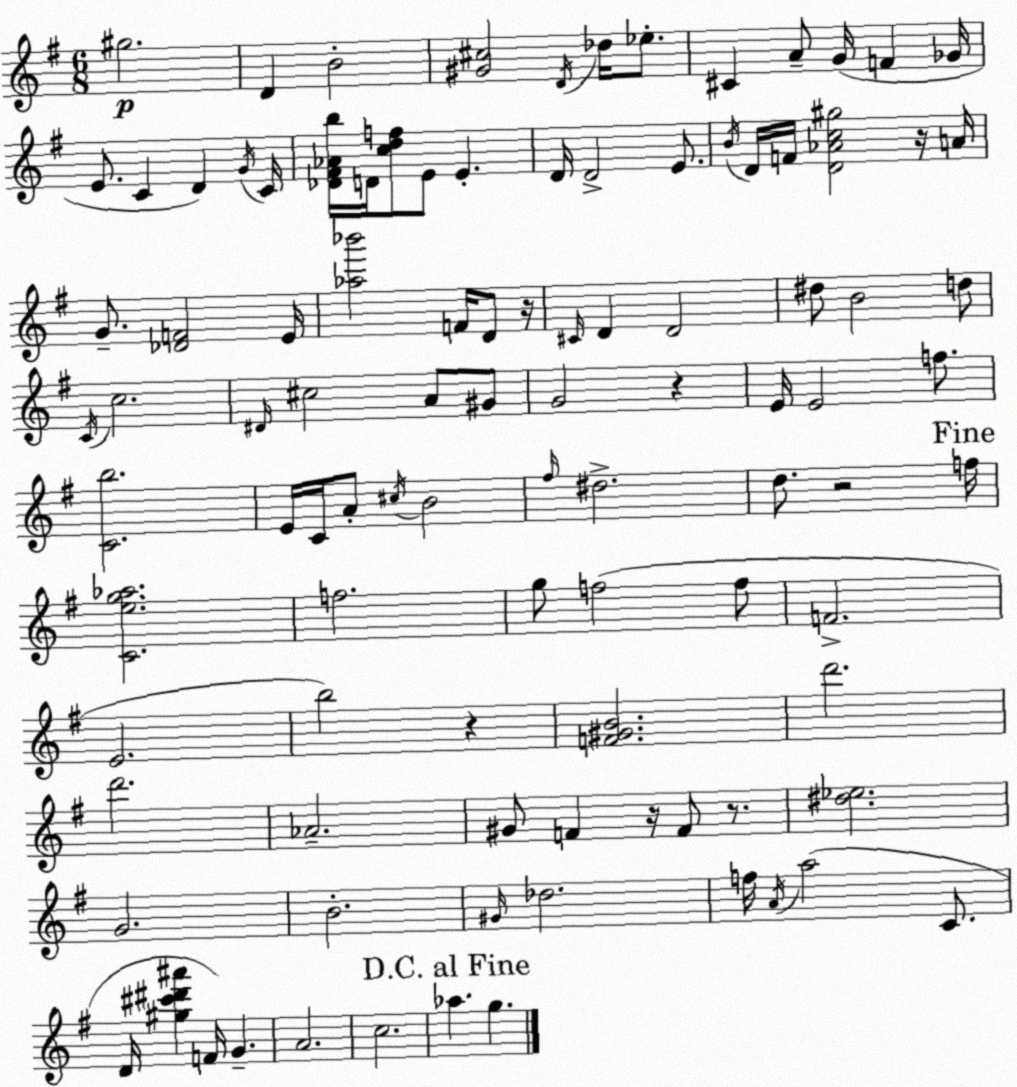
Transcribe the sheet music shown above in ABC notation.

X:1
T:
M:6/8
L:1/8
K:Em
!p!^g6 | D2 .B4 | [^G^c]4 {/D/2} _d/2 ._e3/2 | ^C2 !tenuto!A (G/2 =F2 _G/2 |
E3/2 C2 D2) {/G/2} C/2 | [_DF_Ab]/2 =D/2 [c=d=f] E .E3 | D/2 !accent!D4 E3/2 | {/B/2} D/2 =F/2 [D_Ac^g]4 z/2 =A/2 |
!tenuto!G3/2 [_D=F]4 E/2 | [_a_b']4 =F/2 D z/2 | {^C/2} D2 D4 | ^d B4 =d |
{/C/2} c6 | {^D/2} ^c4 A ^G | G4 z2 | E/2 E4 =f3/2 |
[Cb]6 | E/2 C/2 .A {/^c/2} B4 | {f/2} !accent!^d6 | d3/2 z4 =f/2 "^Fine"|
[Ceg_a]6 | =f6 | g (=f4 =f | !accent!=F6 |
E6 | b4) z2 | [=F^GB]6 | d'6 |
d'6 | !tenuto!_A6 | ^G =F2 z/2 =F z3/2 | [^d_e]6 |
G6 | .B6 | {^G/2} _d6 | =f/2 {/A/2} (a4 C3/2 |
D/2 [^g^c'^d'^a']2 =F/2) !tenuto!=G3 | A6 | c6 | _a3 g3 "^D.C. al Fine"|]